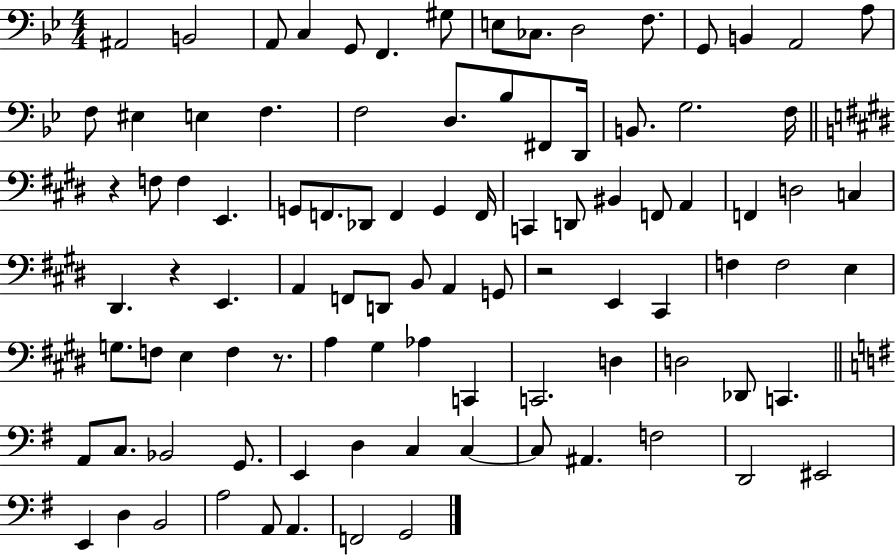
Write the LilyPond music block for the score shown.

{
  \clef bass
  \numericTimeSignature
  \time 4/4
  \key bes \major
  ais,2 b,2 | a,8 c4 g,8 f,4. gis8 | e8 ces8. d2 f8. | g,8 b,4 a,2 a8 | \break f8 eis4 e4 f4. | f2 d8. bes8 fis,8 d,16 | b,8. g2. f16 | \bar "||" \break \key e \major r4 f8 f4 e,4. | g,8 f,8. des,8 f,4 g,4 f,16 | c,4 d,8 bis,4 f,8 a,4 | f,4 d2 c4 | \break dis,4. r4 e,4. | a,4 f,8 d,8 b,8 a,4 g,8 | r2 e,4 cis,4 | f4 f2 e4 | \break g8. f8 e4 f4 r8. | a4 gis4 aes4 c,4 | c,2. d4 | d2 des,8 c,4. | \break \bar "||" \break \key g \major a,8 c8. bes,2 g,8. | e,4 d4 c4 c4~ | c8 ais,4. f2 | d,2 eis,2 | \break e,4 d4 b,2 | a2 a,8 a,4. | f,2 g,2 | \bar "|."
}